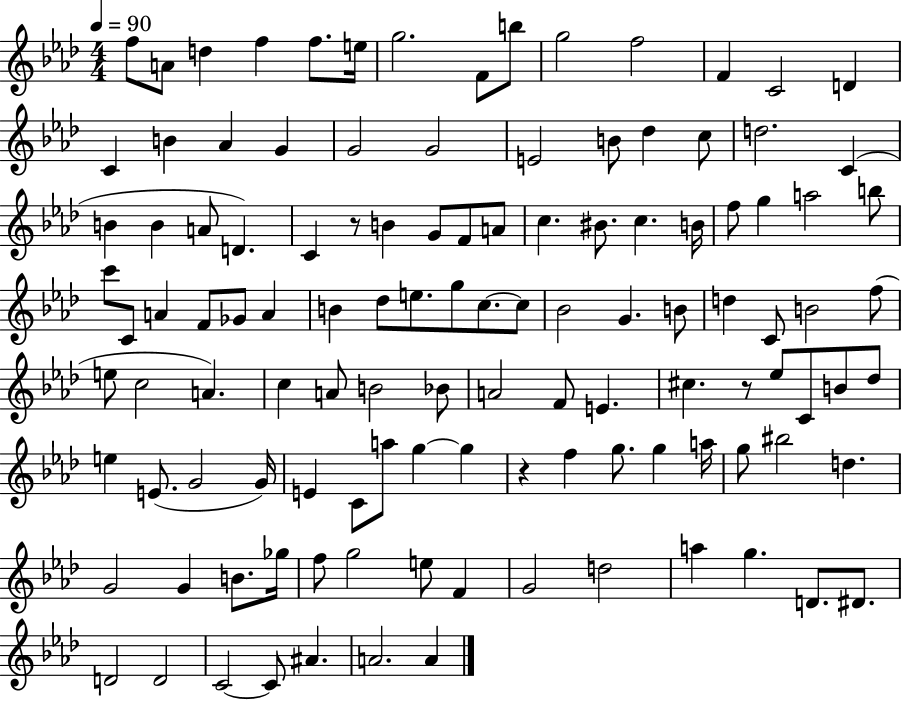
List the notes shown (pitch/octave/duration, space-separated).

F5/e A4/e D5/q F5/q F5/e. E5/s G5/h. F4/e B5/e G5/h F5/h F4/q C4/h D4/q C4/q B4/q Ab4/q G4/q G4/h G4/h E4/h B4/e Db5/q C5/e D5/h. C4/q B4/q B4/q A4/e D4/q. C4/q R/e B4/q G4/e F4/e A4/e C5/q. B#4/e. C5/q. B4/s F5/e G5/q A5/h B5/e C6/e C4/e A4/q F4/e Gb4/e A4/q B4/q Db5/e E5/e. G5/e C5/e. C5/e Bb4/h G4/q. B4/e D5/q C4/e B4/h F5/e E5/e C5/h A4/q. C5/q A4/e B4/h Bb4/e A4/h F4/e E4/q. C#5/q. R/e Eb5/e C4/e B4/e Db5/e E5/q E4/e. G4/h G4/s E4/q C4/e A5/e G5/q G5/q R/q F5/q G5/e. G5/q A5/s G5/e B#5/h D5/q. G4/h G4/q B4/e. Gb5/s F5/e G5/h E5/e F4/q G4/h D5/h A5/q G5/q. D4/e. D#4/e. D4/h D4/h C4/h C4/e A#4/q. A4/h. A4/q